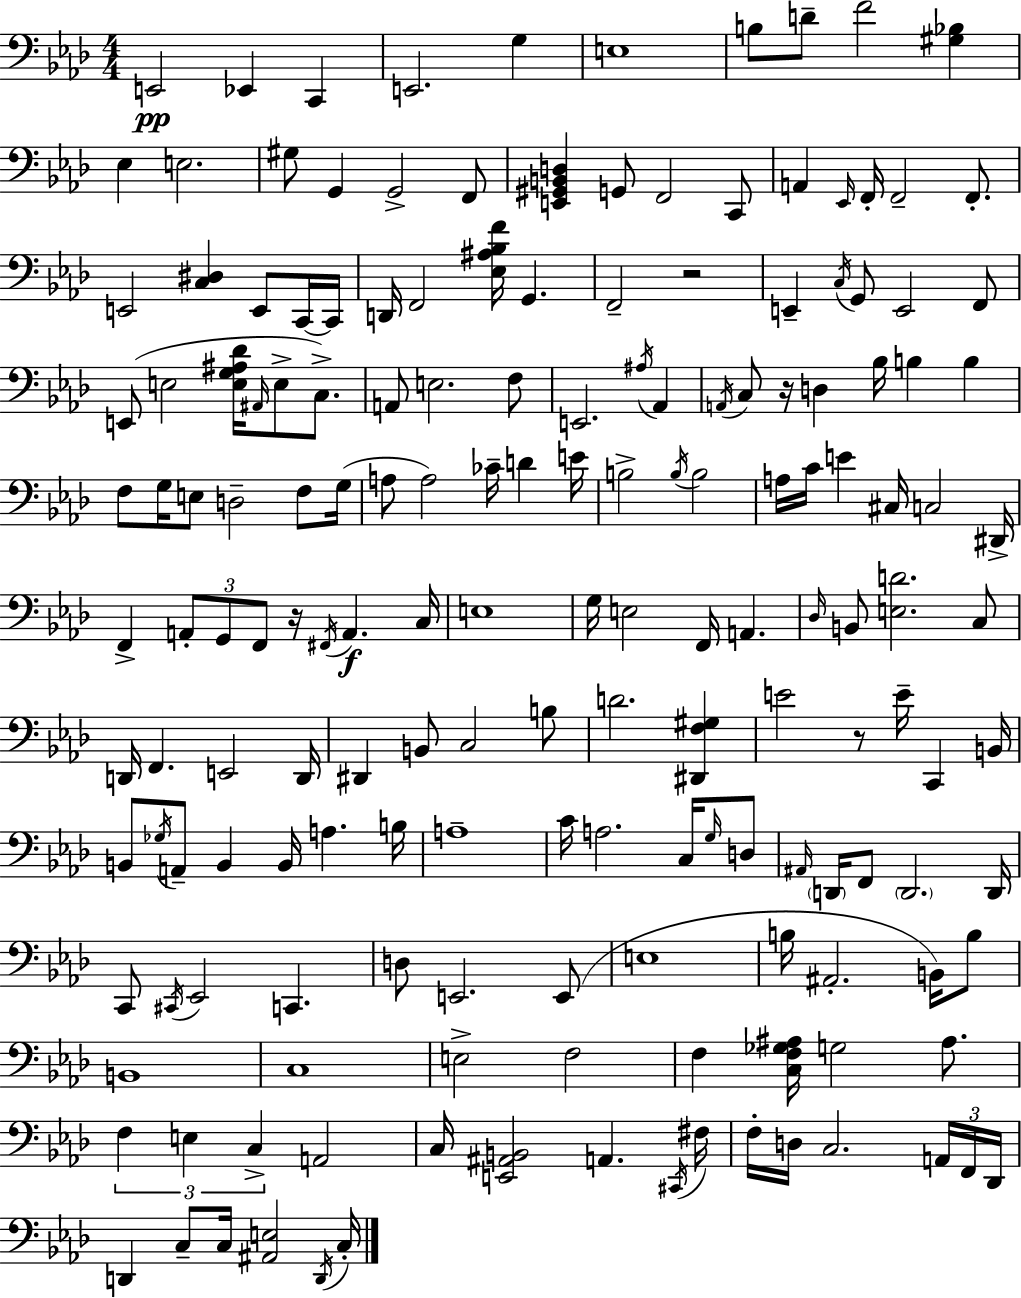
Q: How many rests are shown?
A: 4